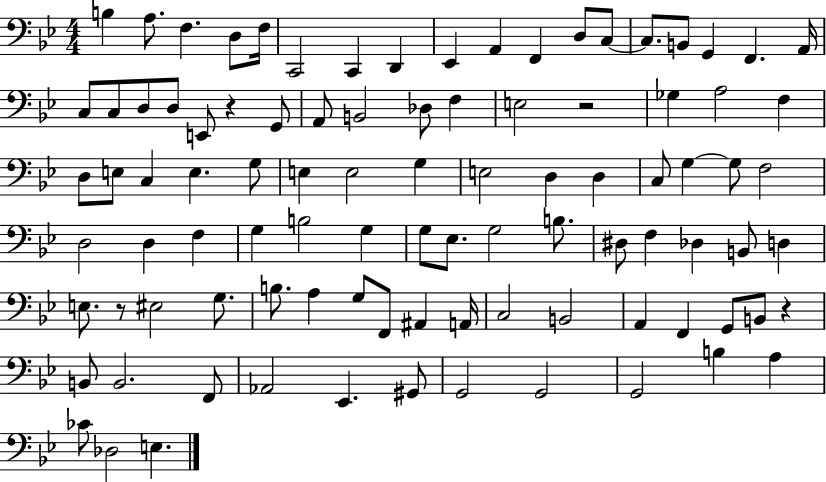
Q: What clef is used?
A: bass